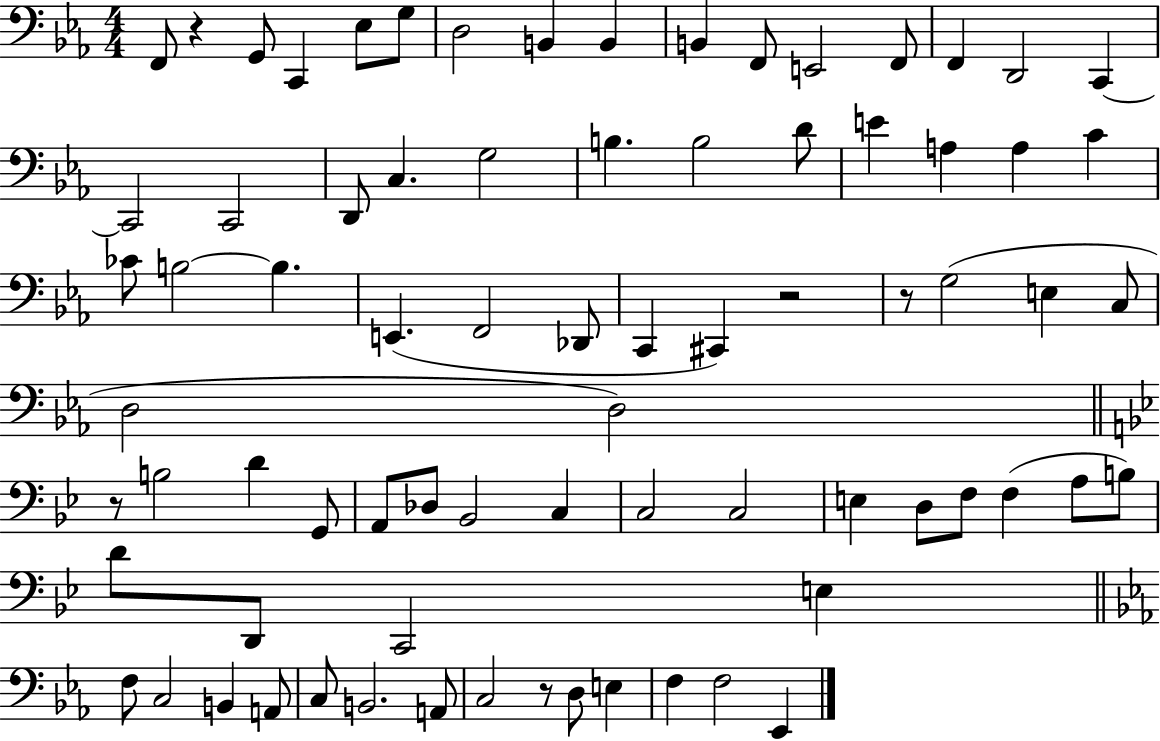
{
  \clef bass
  \numericTimeSignature
  \time 4/4
  \key ees \major
  f,8 r4 g,8 c,4 ees8 g8 | d2 b,4 b,4 | b,4 f,8 e,2 f,8 | f,4 d,2 c,4~ | \break c,2 c,2 | d,8 c4. g2 | b4. b2 d'8 | e'4 a4 a4 c'4 | \break ces'8 b2~ b4. | e,4.( f,2 des,8 | c,4 cis,4) r2 | r8 g2( e4 c8 | \break d2 d2) | \bar "||" \break \key bes \major r8 b2 d'4 g,8 | a,8 des8 bes,2 c4 | c2 c2 | e4 d8 f8 f4( a8 b8) | \break d'8 d,8 c,2 e4 | \bar "||" \break \key ees \major f8 c2 b,4 a,8 | c8 b,2. a,8 | c2 r8 d8 e4 | f4 f2 ees,4 | \break \bar "|."
}